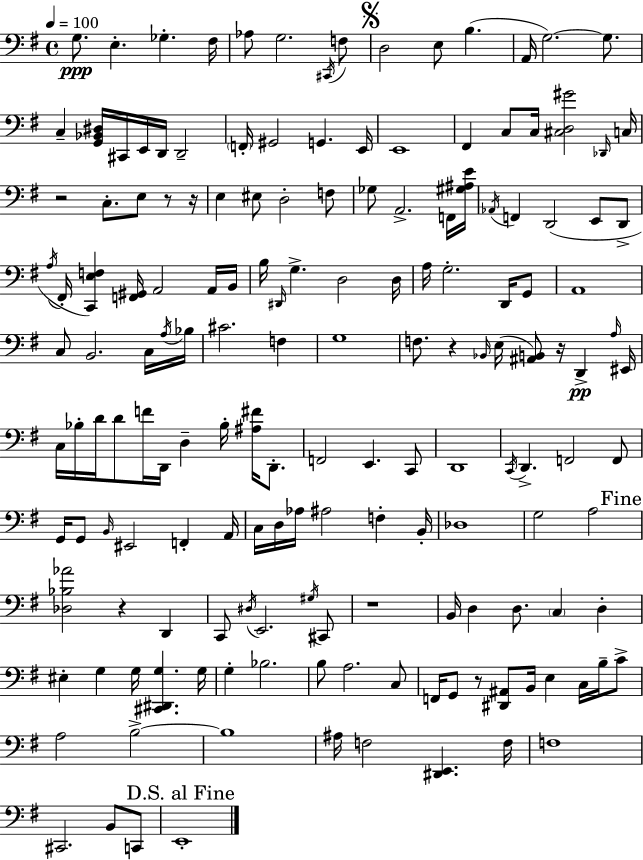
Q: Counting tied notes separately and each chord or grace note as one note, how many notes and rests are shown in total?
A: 161